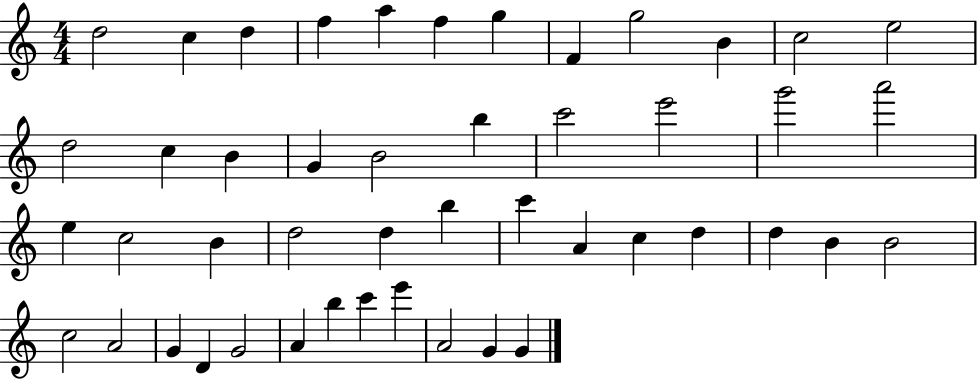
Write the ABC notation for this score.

X:1
T:
M:4/4
L:1/8
K:C
d4 c2 d2 | f2 a2 f2 g2 | F2 g4 B2 | c4 e4 |
d4 c2 B2 | G2 B4 b2 | c'4 e'4 | g'4 a'4 |
e2 c4 B2 | d4 d2 b2 | c'2 A2 c2 d2 | d2 B2 B4 |
c4 A4 | G2 D2 G4 | A2 b2 c'2 e'2 | A4 G2 G2 |]